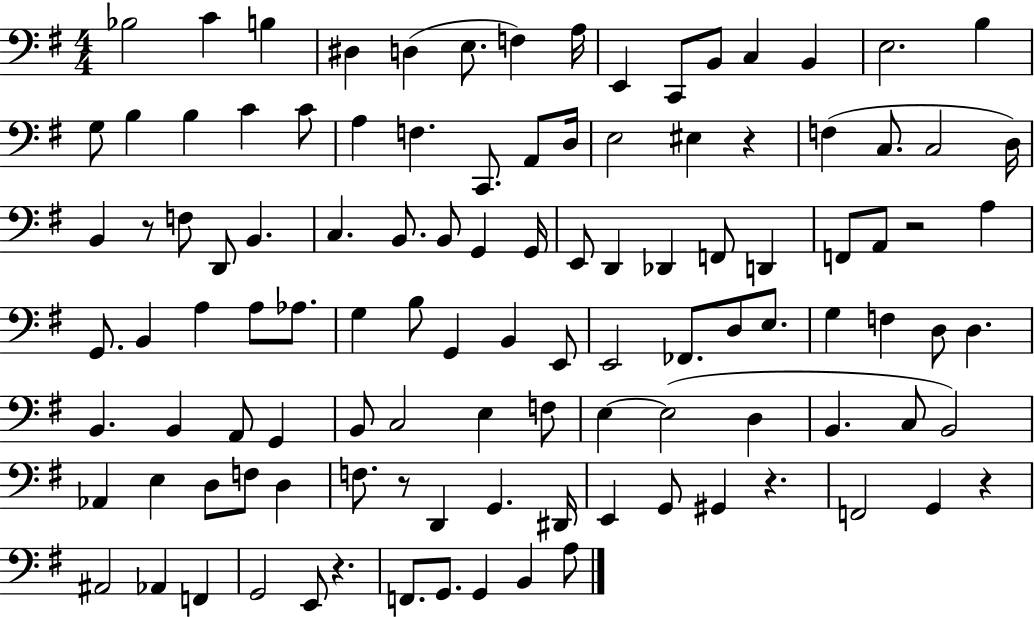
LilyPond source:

{
  \clef bass
  \numericTimeSignature
  \time 4/4
  \key g \major
  bes2 c'4 b4 | dis4 d4( e8. f4) a16 | e,4 c,8 b,8 c4 b,4 | e2. b4 | \break g8 b4 b4 c'4 c'8 | a4 f4. c,8. a,8 d16 | e2 eis4 r4 | f4( c8. c2 d16) | \break b,4 r8 f8 d,8 b,4. | c4. b,8. b,8 g,4 g,16 | e,8 d,4 des,4 f,8 d,4 | f,8 a,8 r2 a4 | \break g,8. b,4 a4 a8 aes8. | g4 b8 g,4 b,4 e,8 | e,2 fes,8. d8 e8. | g4 f4 d8 d4. | \break b,4. b,4 a,8 g,4 | b,8 c2 e4 f8 | e4~ e2( d4 | b,4. c8 b,2) | \break aes,4 e4 d8 f8 d4 | f8. r8 d,4 g,4. dis,16 | e,4 g,8 gis,4 r4. | f,2 g,4 r4 | \break ais,2 aes,4 f,4 | g,2 e,8 r4. | f,8. g,8. g,4 b,4 a8 | \bar "|."
}